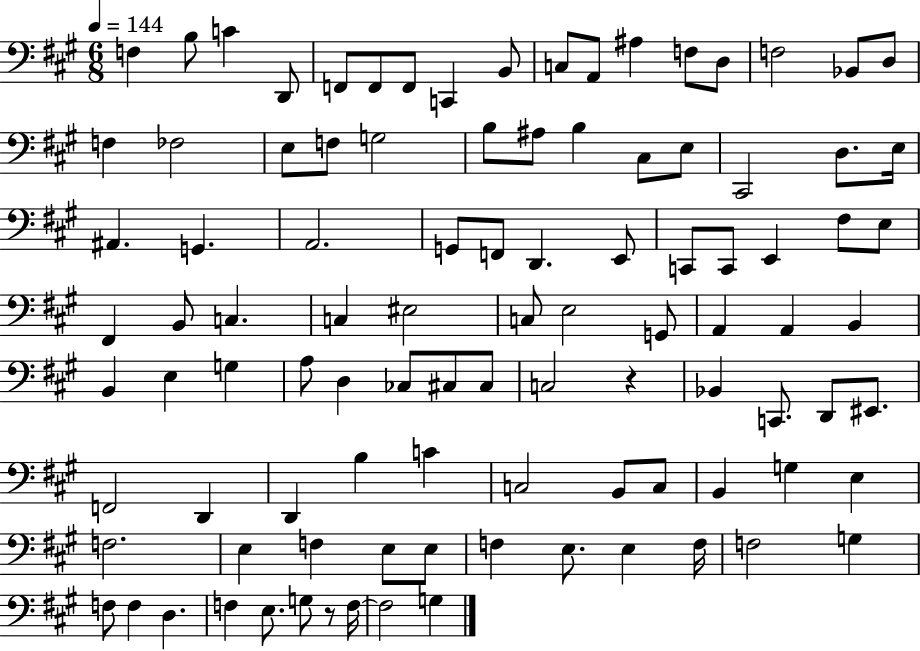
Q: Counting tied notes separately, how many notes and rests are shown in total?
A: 99